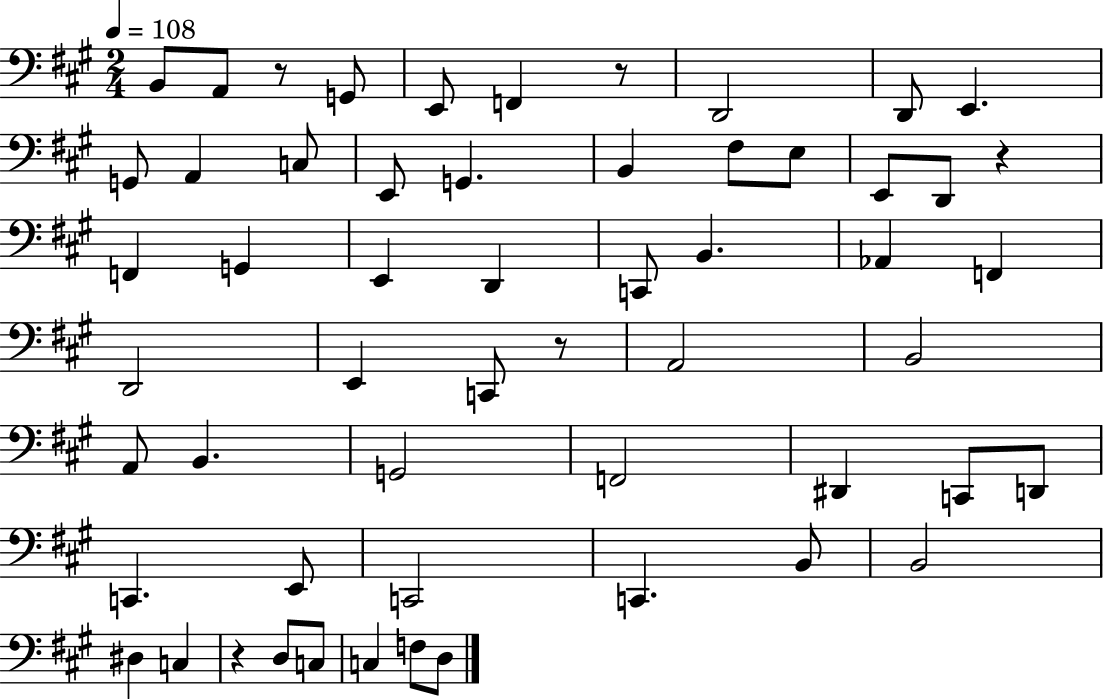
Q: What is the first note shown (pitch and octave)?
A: B2